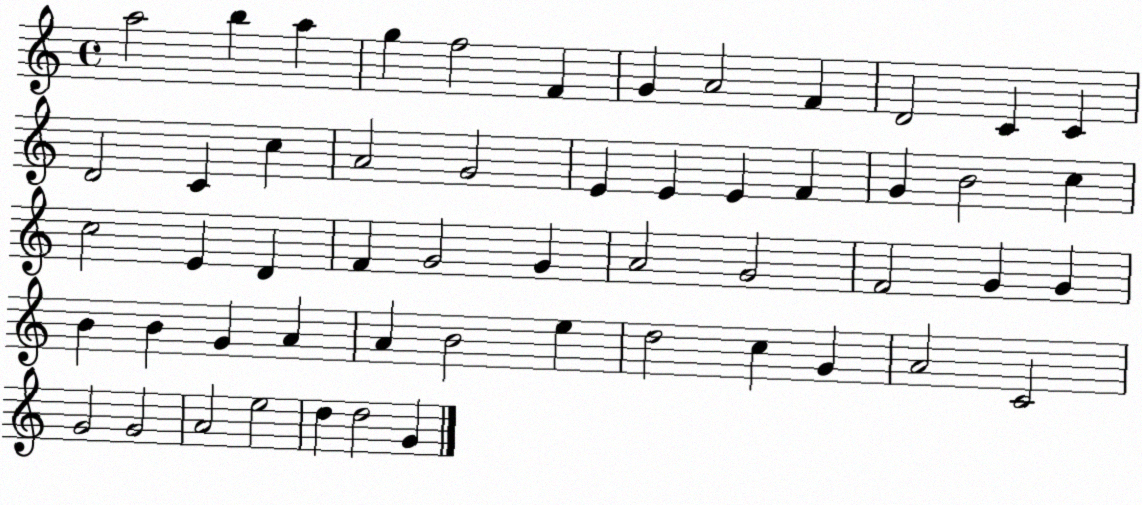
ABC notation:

X:1
T:
M:C
L:1/8
K:C
a4 b2 a2 | g2 f4 F2 | G2 A4 F2 | D4 C2 C2 |
D4 C2 c2 | A4 G4 | E2 E2 E2 F2 | G2 B4 c2 |
c4 E2 D2 | F2 G4 G2 | A4 G4 | F4 G2 G2 |
B2 B2 G2 A2 | A2 B4 e2 | d4 c2 G2 | A4 C4 |
G4 G4 | A4 e4 | d2 d4 G2 |]